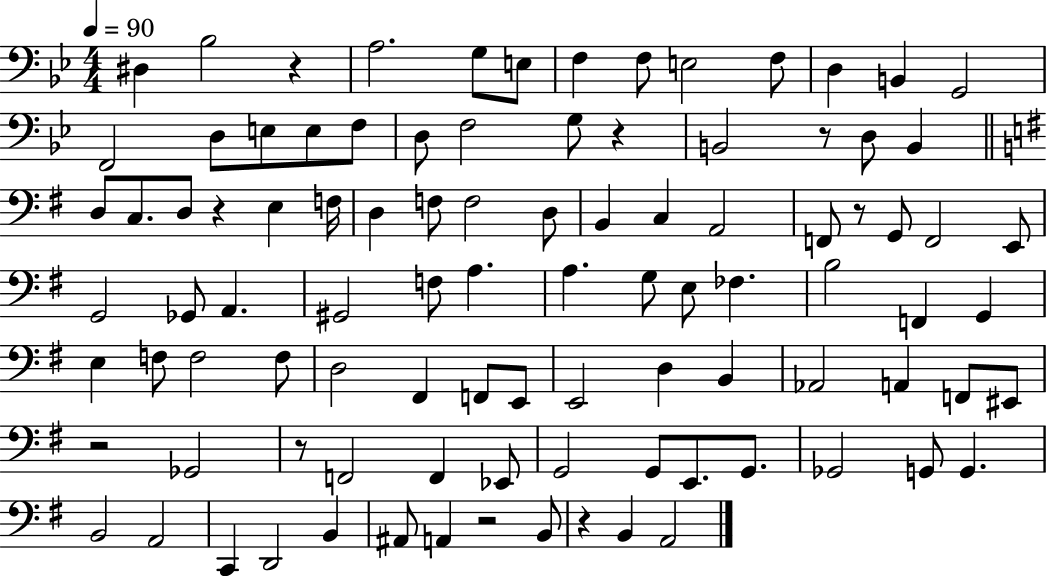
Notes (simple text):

D#3/q Bb3/h R/q A3/h. G3/e E3/e F3/q F3/e E3/h F3/e D3/q B2/q G2/h F2/h D3/e E3/e E3/e F3/e D3/e F3/h G3/e R/q B2/h R/e D3/e B2/q D3/e C3/e. D3/e R/q E3/q F3/s D3/q F3/e F3/h D3/e B2/q C3/q A2/h F2/e R/e G2/e F2/h E2/e G2/h Gb2/e A2/q. G#2/h F3/e A3/q. A3/q. G3/e E3/e Fb3/q. B3/h F2/q G2/q E3/q F3/e F3/h F3/e D3/h F#2/q F2/e E2/e E2/h D3/q B2/q Ab2/h A2/q F2/e E#2/e R/h Gb2/h R/e F2/h F2/q Eb2/e G2/h G2/e E2/e. G2/e. Gb2/h G2/e G2/q. B2/h A2/h C2/q D2/h B2/q A#2/e A2/q R/h B2/e R/q B2/q A2/h